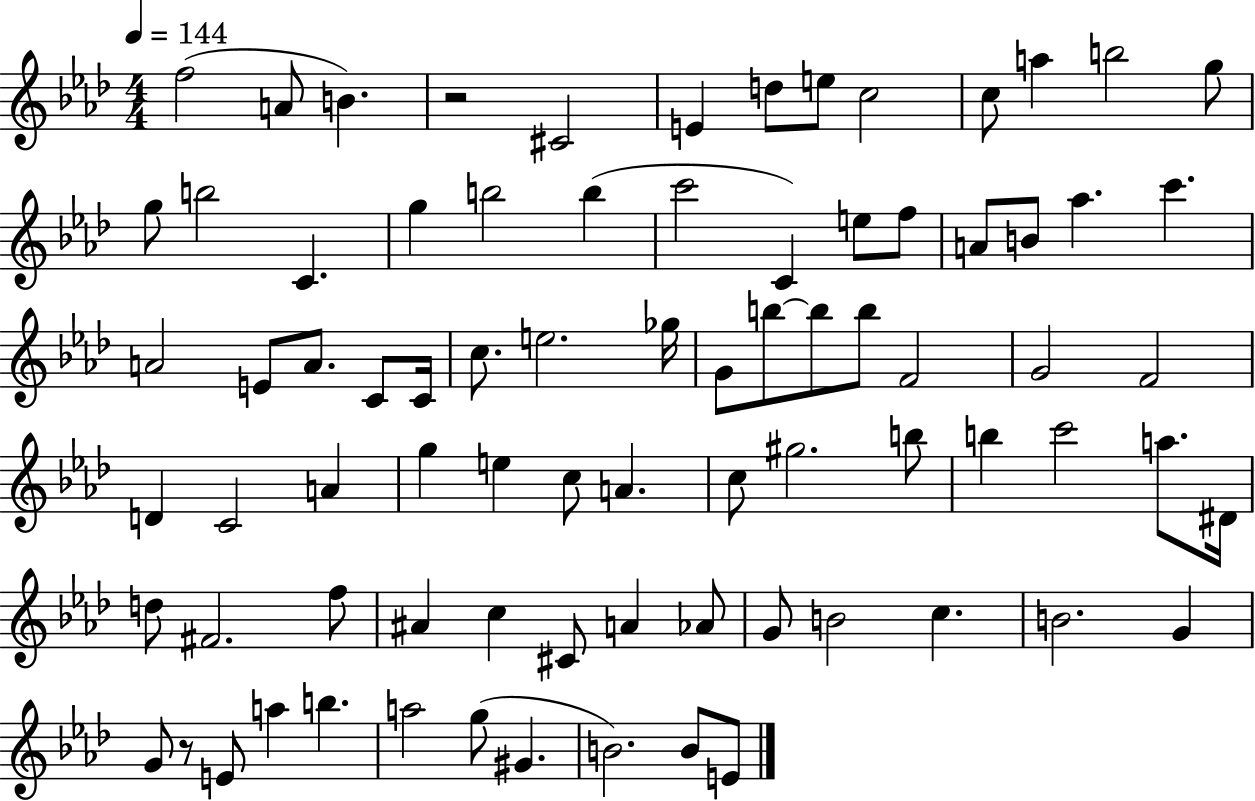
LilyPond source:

{
  \clef treble
  \numericTimeSignature
  \time 4/4
  \key aes \major
  \tempo 4 = 144
  f''2( a'8 b'4.) | r2 cis'2 | e'4 d''8 e''8 c''2 | c''8 a''4 b''2 g''8 | \break g''8 b''2 c'4. | g''4 b''2 b''4( | c'''2 c'4) e''8 f''8 | a'8 b'8 aes''4. c'''4. | \break a'2 e'8 a'8. c'8 c'16 | c''8. e''2. ges''16 | g'8 b''8~ b''8 b''8 f'2 | g'2 f'2 | \break d'4 c'2 a'4 | g''4 e''4 c''8 a'4. | c''8 gis''2. b''8 | b''4 c'''2 a''8. dis'16 | \break d''8 fis'2. f''8 | ais'4 c''4 cis'8 a'4 aes'8 | g'8 b'2 c''4. | b'2. g'4 | \break g'8 r8 e'8 a''4 b''4. | a''2 g''8( gis'4. | b'2.) b'8 e'8 | \bar "|."
}